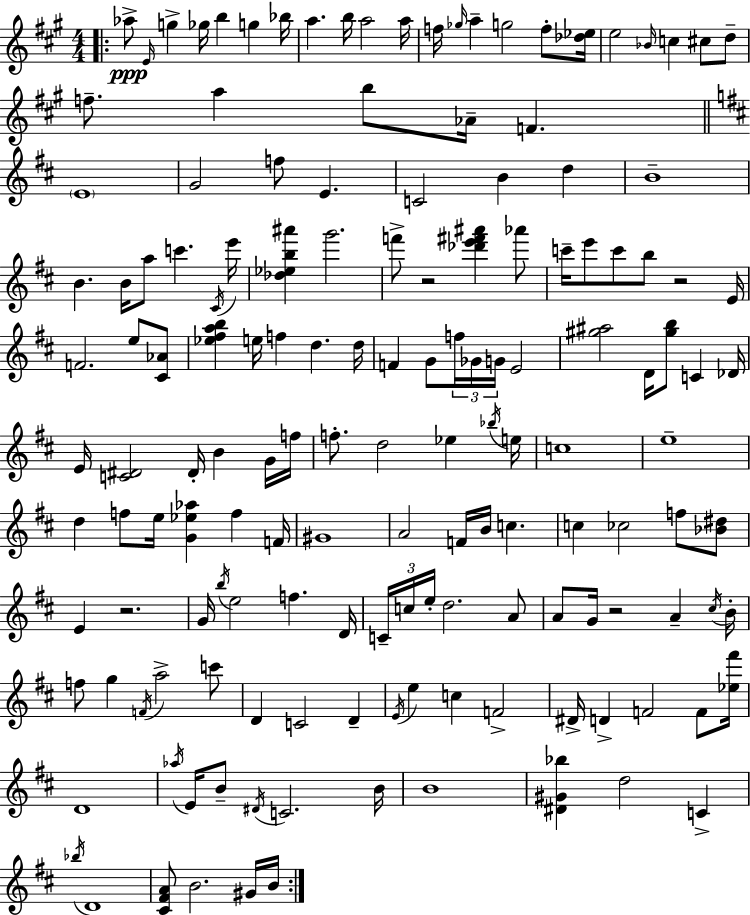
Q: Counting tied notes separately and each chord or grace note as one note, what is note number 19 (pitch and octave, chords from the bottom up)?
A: Bb4